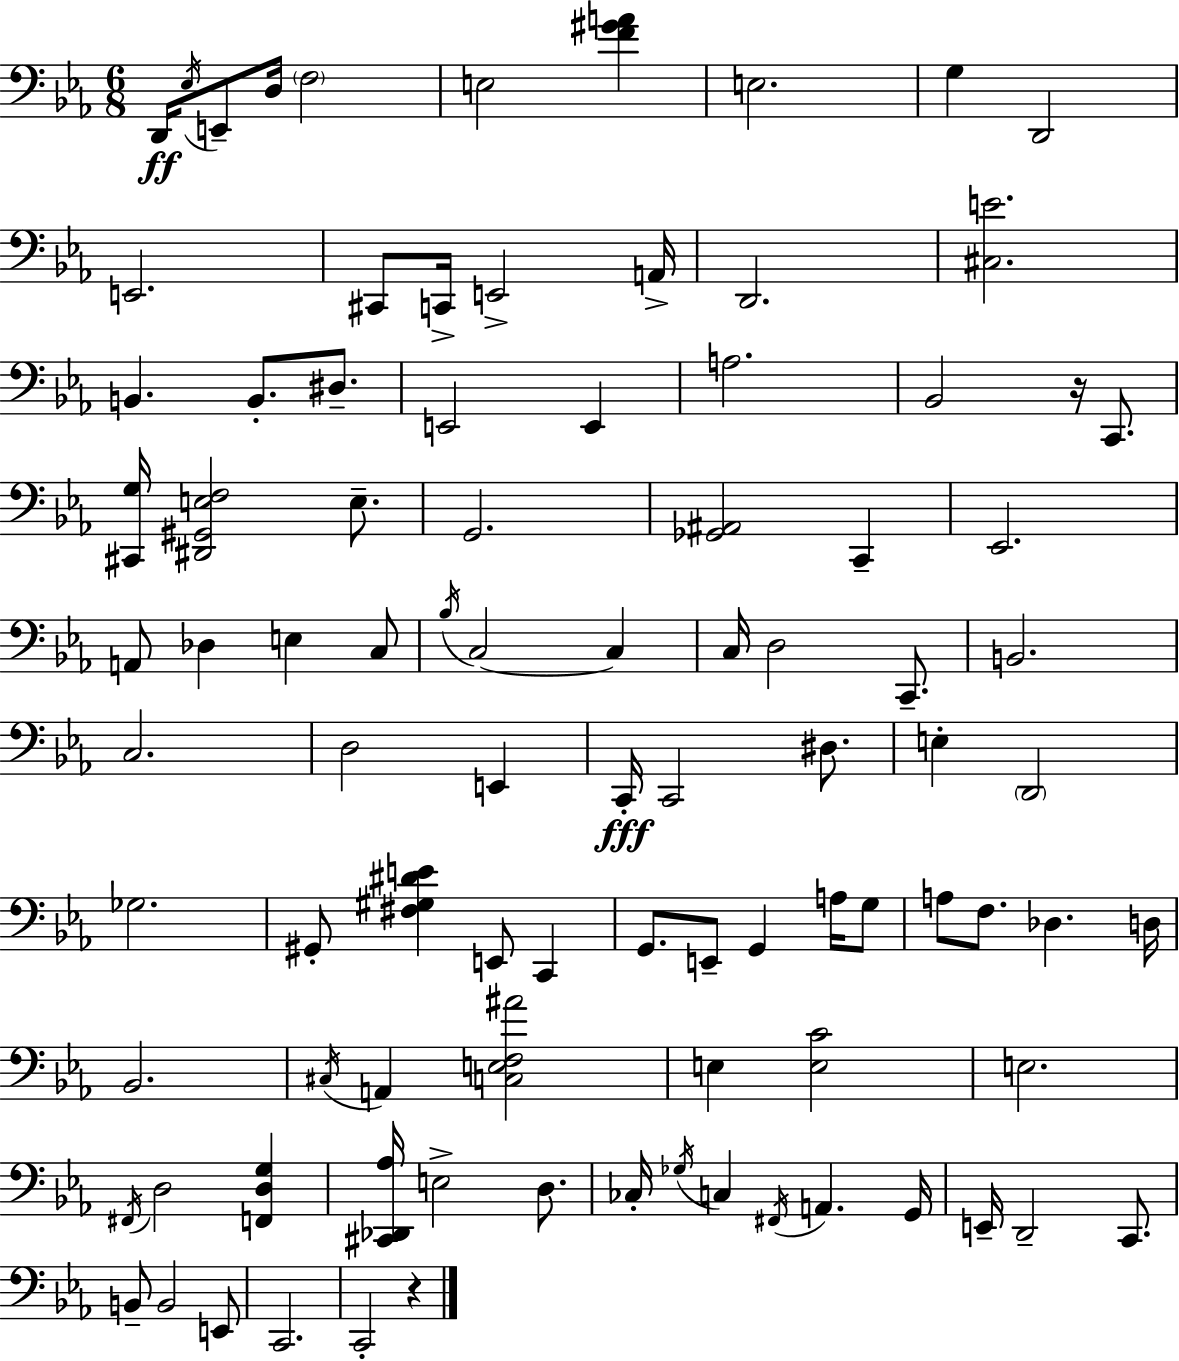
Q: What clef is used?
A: bass